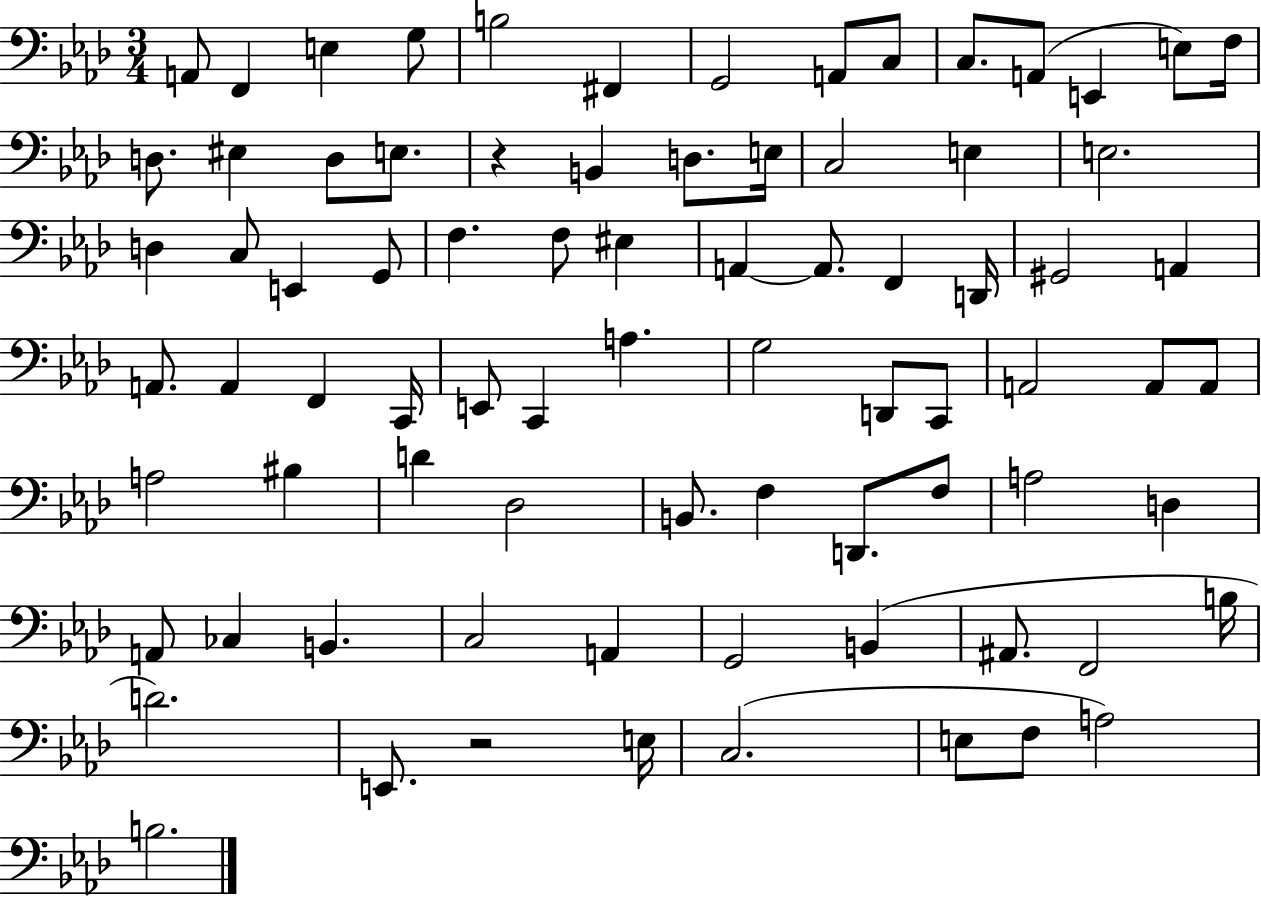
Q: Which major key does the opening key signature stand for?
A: Ab major